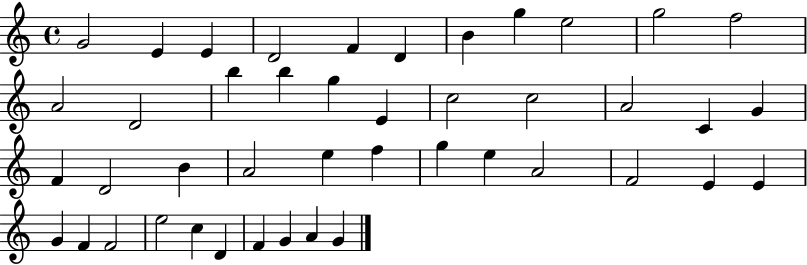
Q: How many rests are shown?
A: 0